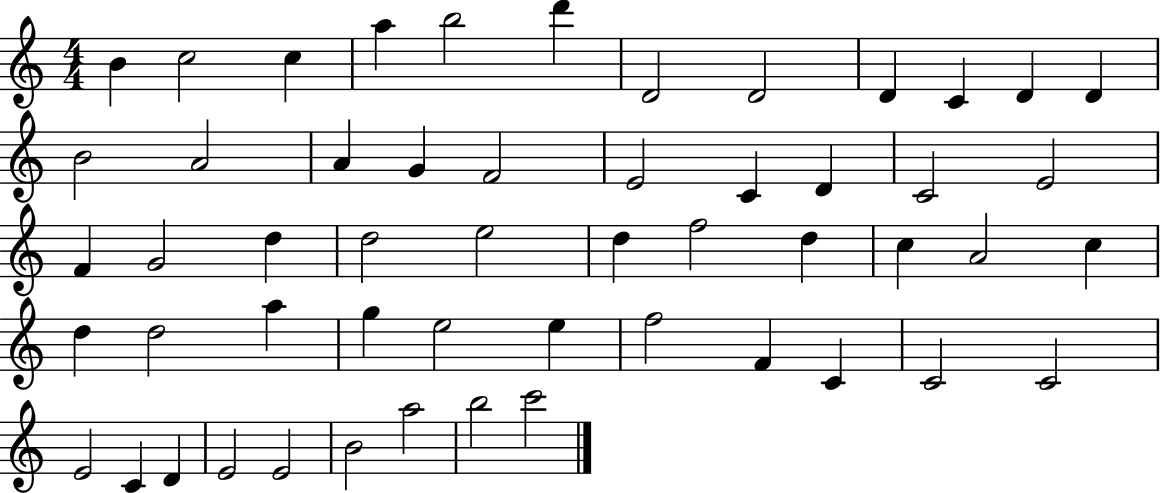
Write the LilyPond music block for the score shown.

{
  \clef treble
  \numericTimeSignature
  \time 4/4
  \key c \major
  b'4 c''2 c''4 | a''4 b''2 d'''4 | d'2 d'2 | d'4 c'4 d'4 d'4 | \break b'2 a'2 | a'4 g'4 f'2 | e'2 c'4 d'4 | c'2 e'2 | \break f'4 g'2 d''4 | d''2 e''2 | d''4 f''2 d''4 | c''4 a'2 c''4 | \break d''4 d''2 a''4 | g''4 e''2 e''4 | f''2 f'4 c'4 | c'2 c'2 | \break e'2 c'4 d'4 | e'2 e'2 | b'2 a''2 | b''2 c'''2 | \break \bar "|."
}